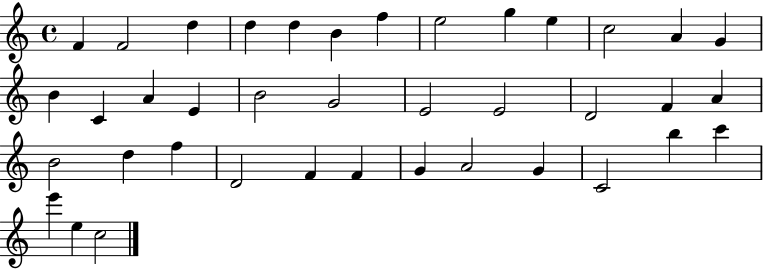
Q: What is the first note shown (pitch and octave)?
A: F4